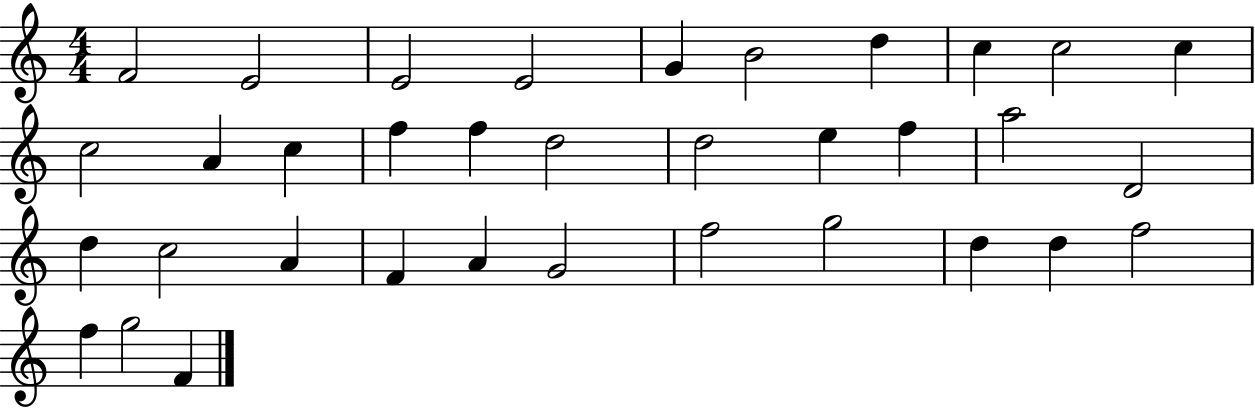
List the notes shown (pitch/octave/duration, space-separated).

F4/h E4/h E4/h E4/h G4/q B4/h D5/q C5/q C5/h C5/q C5/h A4/q C5/q F5/q F5/q D5/h D5/h E5/q F5/q A5/h D4/h D5/q C5/h A4/q F4/q A4/q G4/h F5/h G5/h D5/q D5/q F5/h F5/q G5/h F4/q